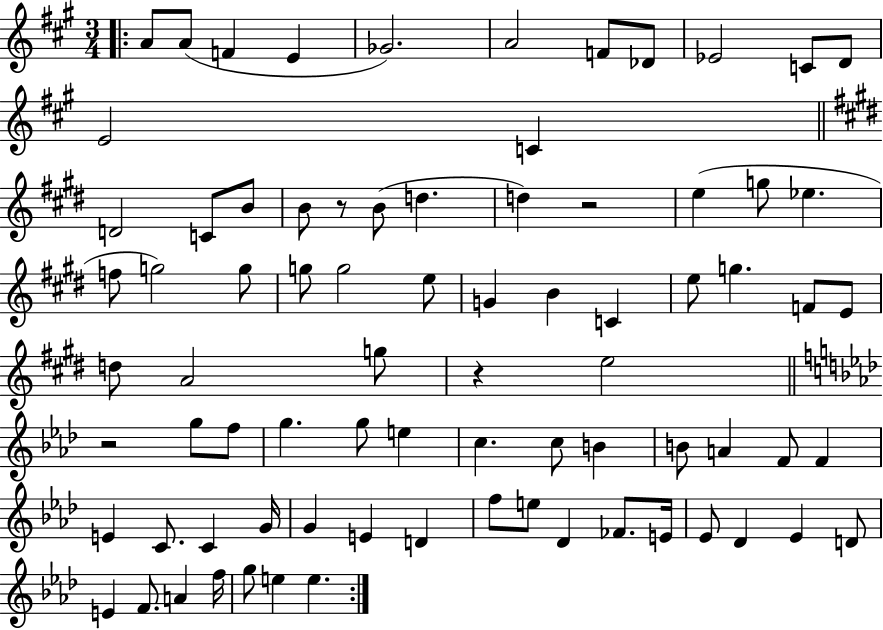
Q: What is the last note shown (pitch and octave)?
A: E5